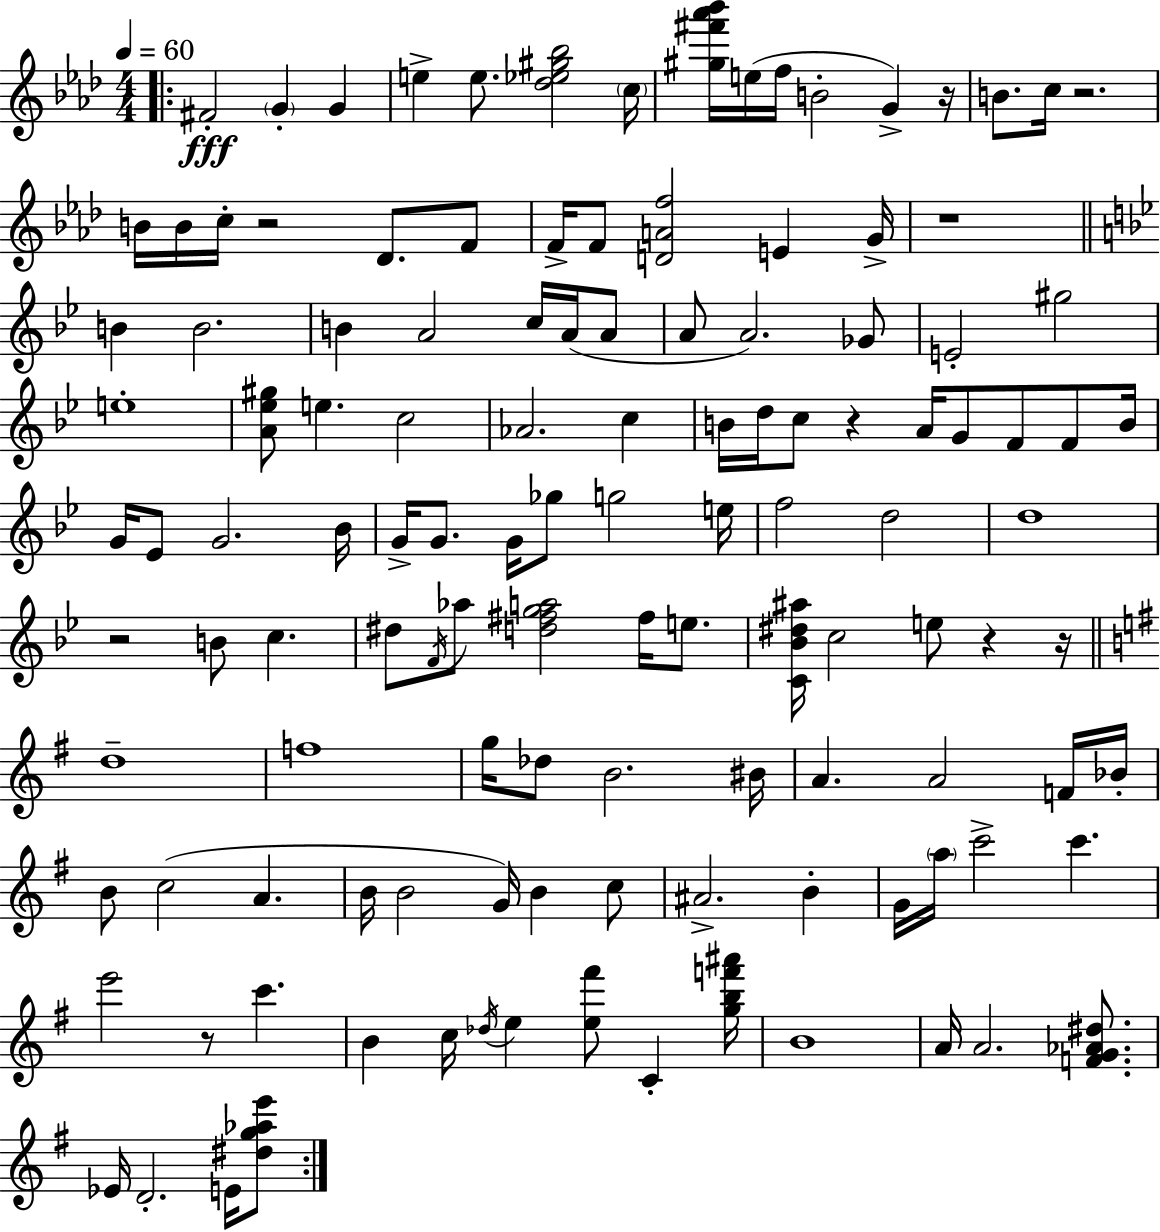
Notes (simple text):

F#4/h G4/q G4/q E5/q E5/e. [Db5,Eb5,G#5,Bb5]/h C5/s [G#5,F#6,Ab6,Bb6]/s E5/s F5/s B4/h G4/q R/s B4/e. C5/s R/h. B4/s B4/s C5/s R/h Db4/e. F4/e F4/s F4/e [D4,A4,F5]/h E4/q G4/s R/w B4/q B4/h. B4/q A4/h C5/s A4/s A4/e A4/e A4/h. Gb4/e E4/h G#5/h E5/w [A4,Eb5,G#5]/e E5/q. C5/h Ab4/h. C5/q B4/s D5/s C5/e R/q A4/s G4/e F4/e F4/e B4/s G4/s Eb4/e G4/h. Bb4/s G4/s G4/e. G4/s Gb5/e G5/h E5/s F5/h D5/h D5/w R/h B4/e C5/q. D#5/e {F4/s} Ab5/e [D5,F#5,G5,A5]/h F#5/s E5/e. [C4,Bb4,D#5,A#5]/s C5/h E5/e R/q R/s D5/w F5/w G5/s Db5/e B4/h. B#4/s A4/q. A4/h F4/s Bb4/s B4/e C5/h A4/q. B4/s B4/h G4/s B4/q C5/e A#4/h. B4/q G4/s A5/s C6/h C6/q. E6/h R/e C6/q. B4/q C5/s {Db5/s} E5/q [E5,F#6]/e C4/q [G5,B5,F6,A#6]/s B4/w A4/s A4/h. [F4,G4,Ab4,D#5]/e. Eb4/s D4/h. E4/s [D#5,G5,Ab5,E6]/e